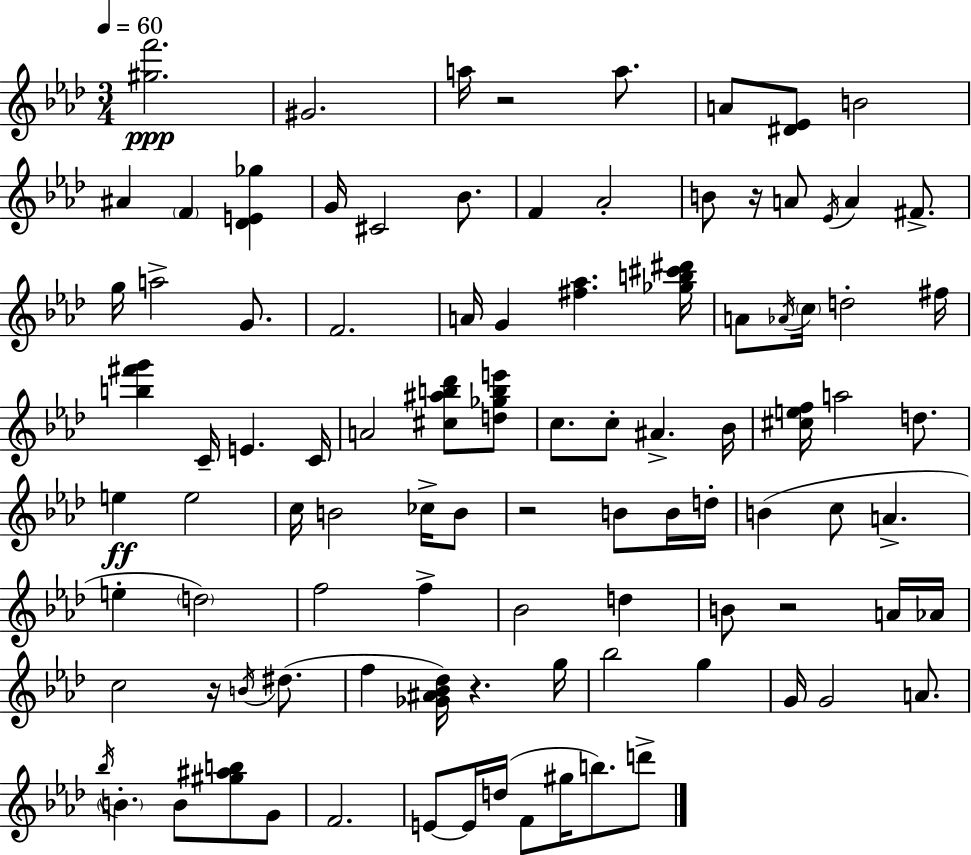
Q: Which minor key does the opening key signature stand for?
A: F minor